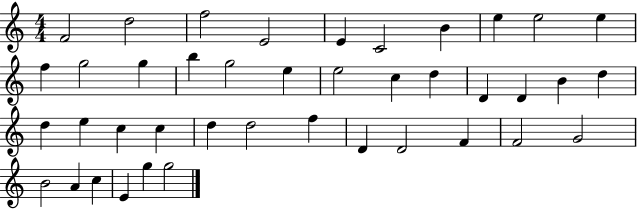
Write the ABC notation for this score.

X:1
T:
M:4/4
L:1/8
K:C
F4 d4 | f4 E4 | E2 C4 B2 | e2 e4 e2 |
f2 g4 g2 | b2 g4 e2 | e4 c2 d2 | D2 D2 B2 d2 |
d2 e2 c2 c2 | d2 d4 f2 | D2 D4 F2 | F4 G4 |
B4 A2 c2 | E2 g2 g4 |]